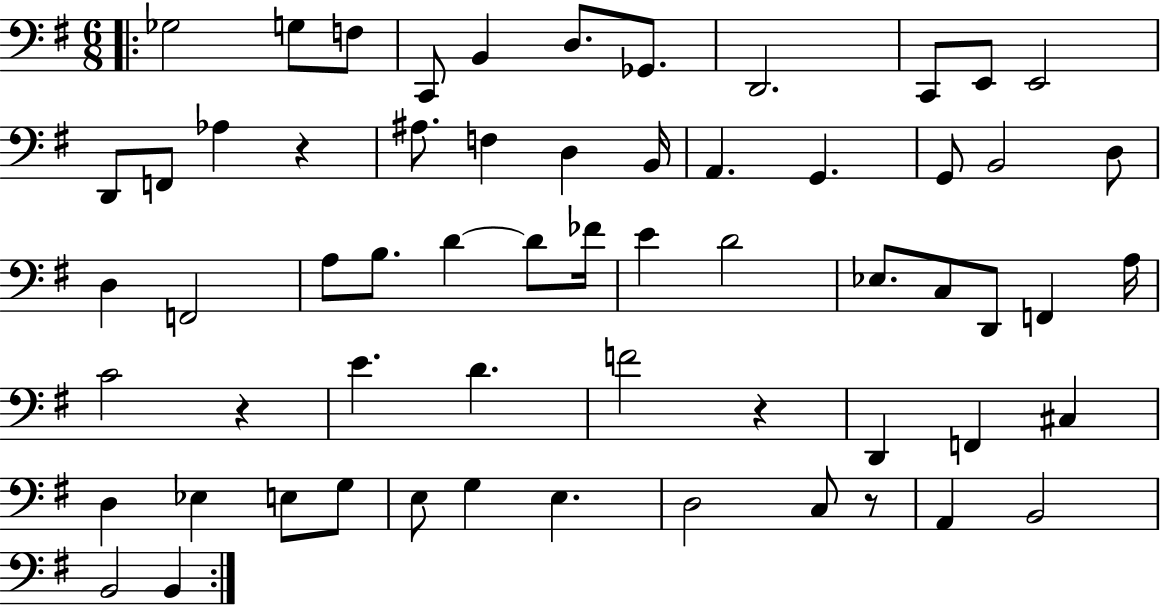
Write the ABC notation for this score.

X:1
T:
M:6/8
L:1/8
K:G clef=bass
|: _G,4 =G, =F, | C,, B,,2 D,3/2 _G,,3/2 | D,,6 | C,, E,, E,,4 |
D,, =F,, _A,2 z2 | ^A,3/2 =F,2 D,2 B,,/2 | A,,3 G,,3 | G,, B,,4 D, |
D,2 =F,,4 | A, B,3/2 D2- D _F/2 | E2 D4 | _E,3/2 C, D,, =F,,2 A,/2 |
C4 z2 | E3 D3 | =F4 z2 | D,,2 =F,,2 ^C,2 |
D,2 _E,2 =E, G, | E, G,2 E,3 | D,4 C, z | A,,2 B,,4 |
B,,4 B,,2 :|